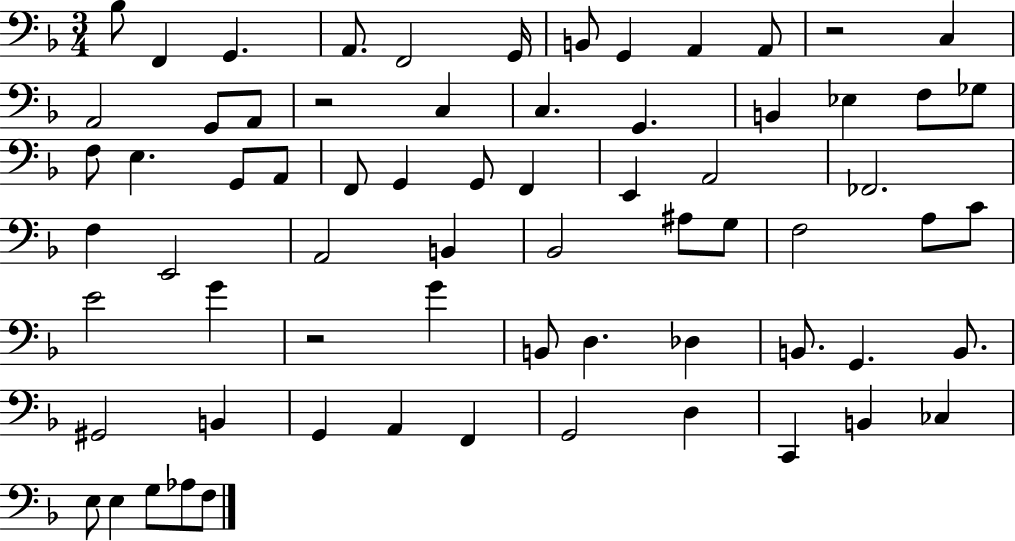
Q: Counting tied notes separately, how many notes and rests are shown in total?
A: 69